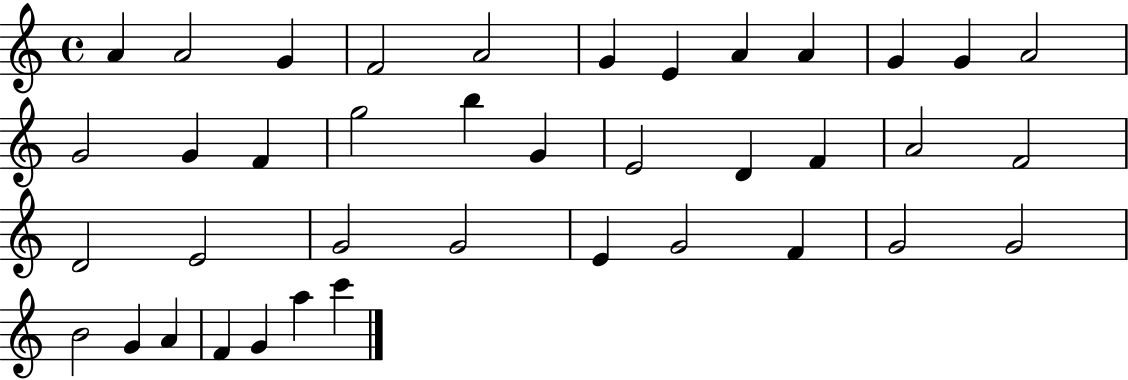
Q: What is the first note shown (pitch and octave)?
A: A4